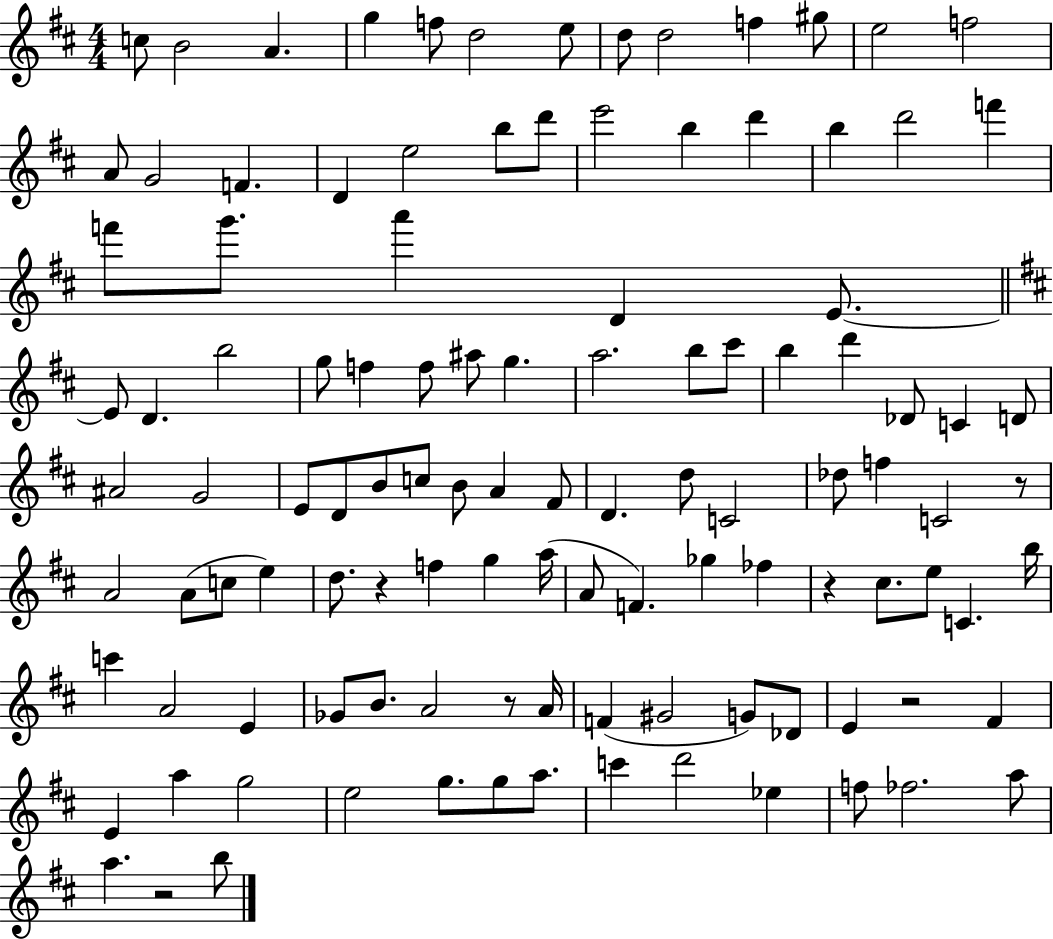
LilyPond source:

{
  \clef treble
  \numericTimeSignature
  \time 4/4
  \key d \major
  c''8 b'2 a'4. | g''4 f''8 d''2 e''8 | d''8 d''2 f''4 gis''8 | e''2 f''2 | \break a'8 g'2 f'4. | d'4 e''2 b''8 d'''8 | e'''2 b''4 d'''4 | b''4 d'''2 f'''4 | \break f'''8 g'''8. a'''4 d'4 e'8.~ | \bar "||" \break \key b \minor e'8 d'4. b''2 | g''8 f''4 f''8 ais''8 g''4. | a''2. b''8 cis'''8 | b''4 d'''4 des'8 c'4 d'8 | \break ais'2 g'2 | e'8 d'8 b'8 c''8 b'8 a'4 fis'8 | d'4. d''8 c'2 | des''8 f''4 c'2 r8 | \break a'2 a'8( c''8 e''4) | d''8. r4 f''4 g''4 a''16( | a'8 f'4.) ges''4 fes''4 | r4 cis''8. e''8 c'4. b''16 | \break c'''4 a'2 e'4 | ges'8 b'8. a'2 r8 a'16 | f'4( gis'2 g'8) des'8 | e'4 r2 fis'4 | \break e'4 a''4 g''2 | e''2 g''8. g''8 a''8. | c'''4 d'''2 ees''4 | f''8 fes''2. a''8 | \break a''4. r2 b''8 | \bar "|."
}